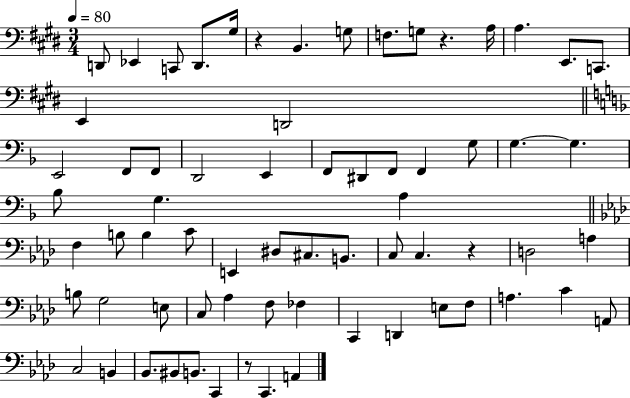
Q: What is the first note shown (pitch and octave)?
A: D2